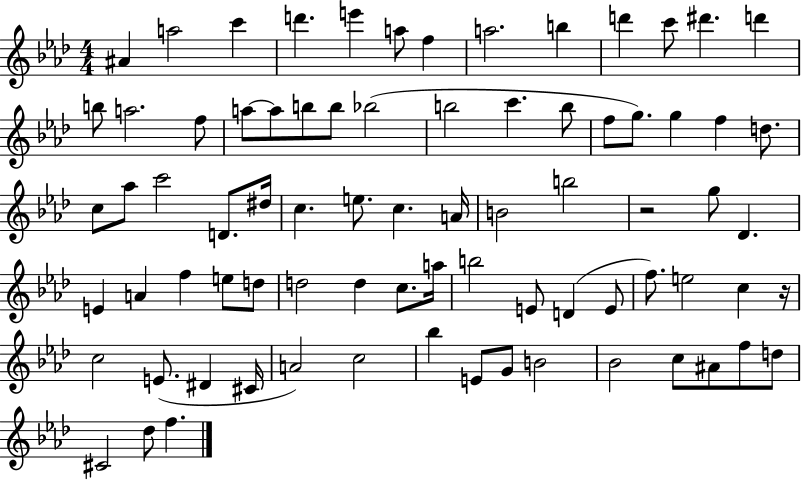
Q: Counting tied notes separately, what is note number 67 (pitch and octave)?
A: G4